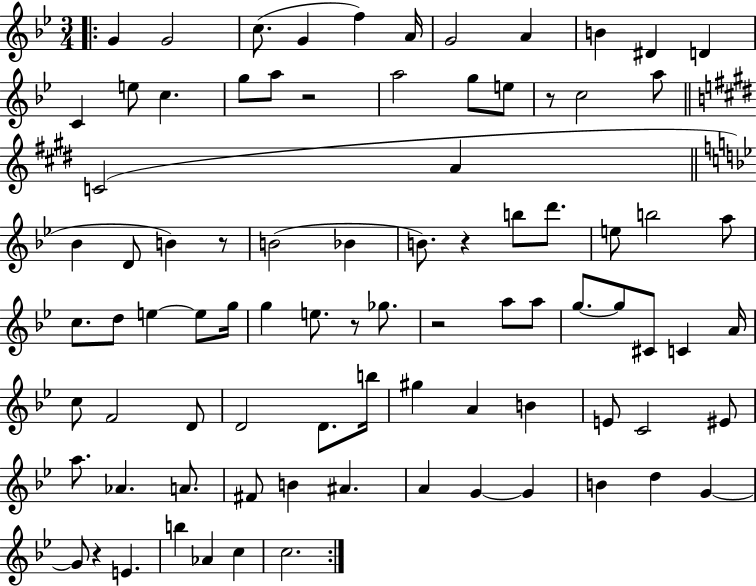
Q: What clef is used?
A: treble